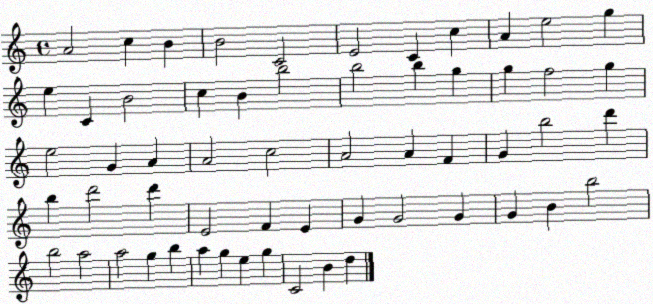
X:1
T:
M:C
L:1/8
K:C
A4 c2 B2 | B4 C4 | E4 C2 c2 | A2 e4 g2 |
e2 C2 B4 | c2 B2 b4 | b4 b2 g2 | g2 f4 g2 |
e4 G2 A2 | A4 c4 | A4 A2 F2 | G2 b4 d'2 |
b2 d'4 d'2 | E4 F2 E2 | G2 G4 G2 | G2 B2 b4 |
b4 a4 | a4 g2 b2 | a2 g2 e2 g2 | C4 B2 d2 |]